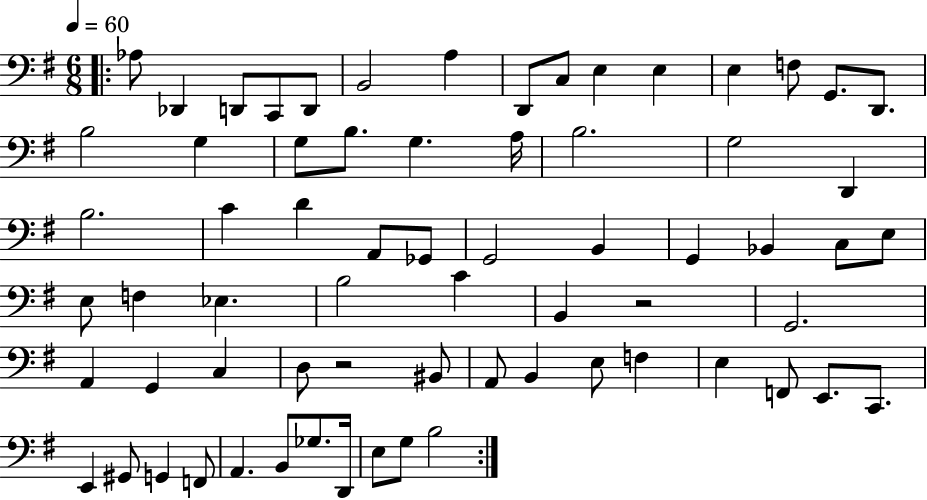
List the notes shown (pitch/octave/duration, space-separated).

Ab3/e Db2/q D2/e C2/e D2/e B2/h A3/q D2/e C3/e E3/q E3/q E3/q F3/e G2/e. D2/e. B3/h G3/q G3/e B3/e. G3/q. A3/s B3/h. G3/h D2/q B3/h. C4/q D4/q A2/e Gb2/e G2/h B2/q G2/q Bb2/q C3/e E3/e E3/e F3/q Eb3/q. B3/h C4/q B2/q R/h G2/h. A2/q G2/q C3/q D3/e R/h B#2/e A2/e B2/q E3/e F3/q E3/q F2/e E2/e. C2/e. E2/q G#2/e G2/q F2/e A2/q. B2/e Gb3/e. D2/s E3/e G3/e B3/h